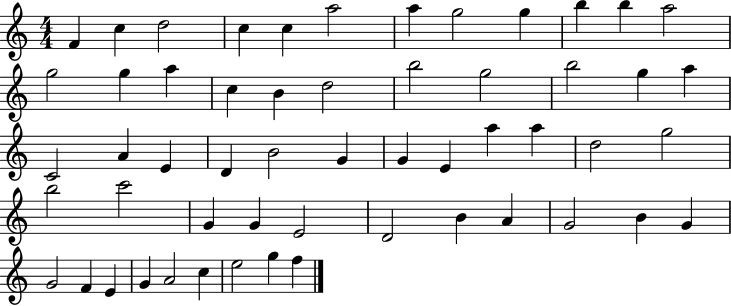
X:1
T:
M:4/4
L:1/8
K:C
F2 c2 d4 | c2 c2 a4 | a2 g4 g2 | b2 b2 a4 |
g4 g2 a2 | c2 B2 d4 | b4 g4 | b4 g2 a2 |
C4 A2 E2 | D2 B4 G2 | G2 E2 a2 a2 | d4 g4 |
b4 c'4 | G2 G2 E4 | D4 B2 A2 | G4 B2 G2 |
G4 F2 E2 | G2 A4 c2 | e4 g2 f2 |]